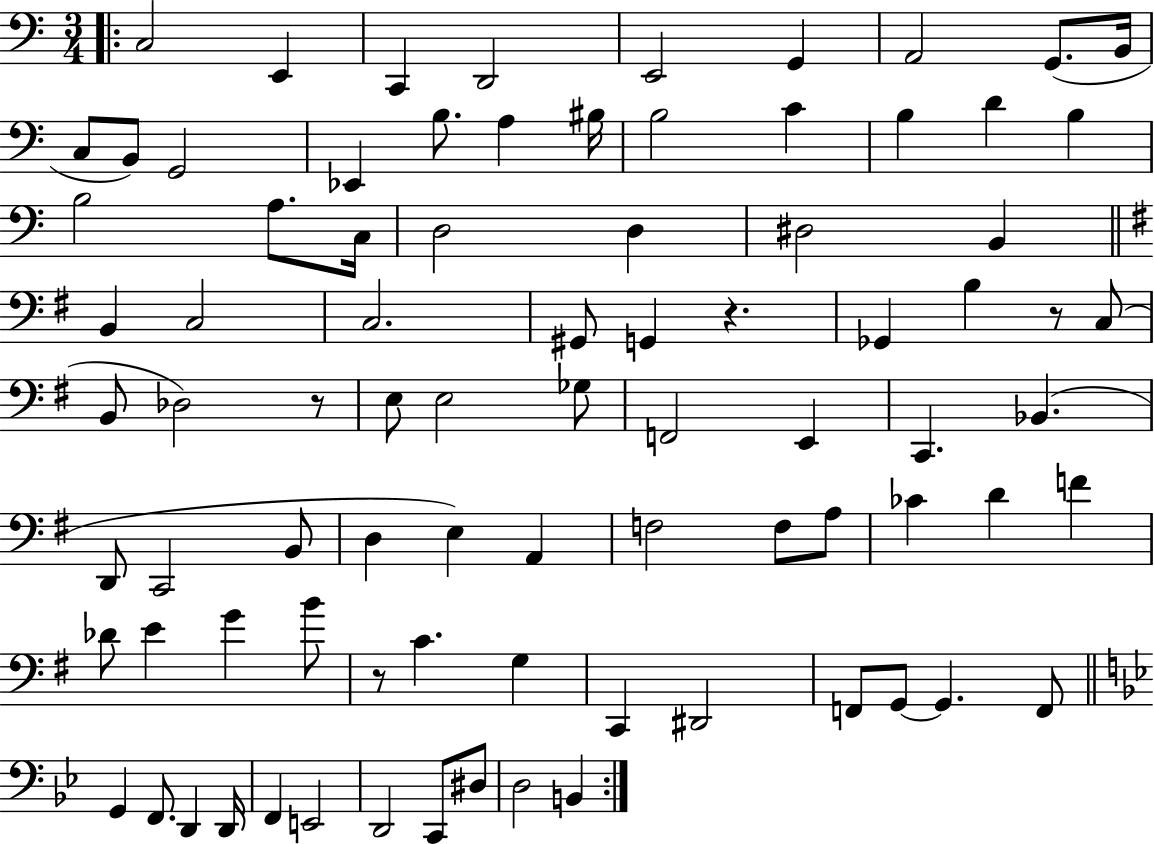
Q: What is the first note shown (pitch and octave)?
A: C3